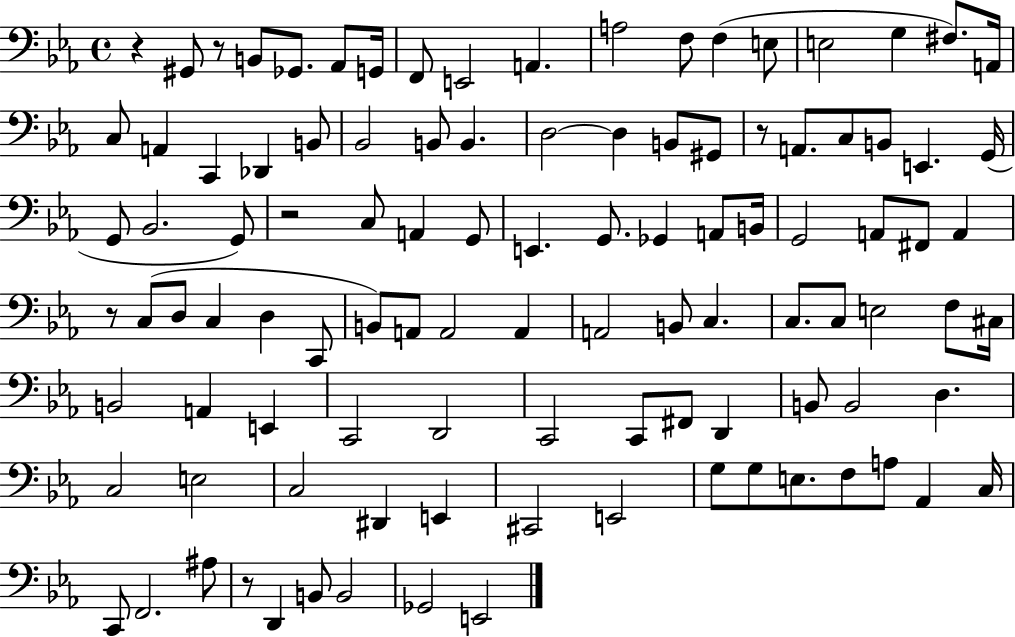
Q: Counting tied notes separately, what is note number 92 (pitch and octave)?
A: C2